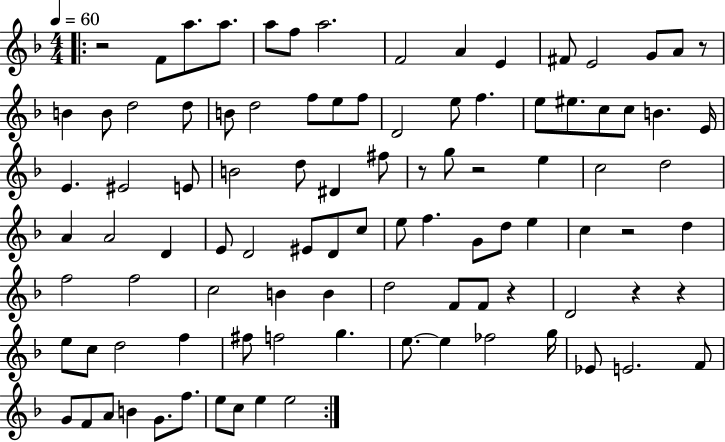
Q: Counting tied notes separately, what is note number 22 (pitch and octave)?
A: F5